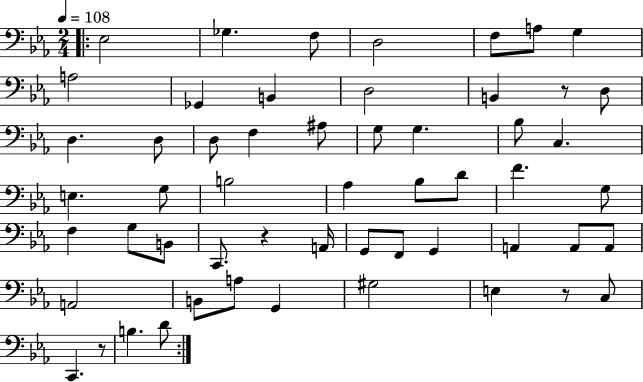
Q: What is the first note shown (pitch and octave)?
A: Eb3